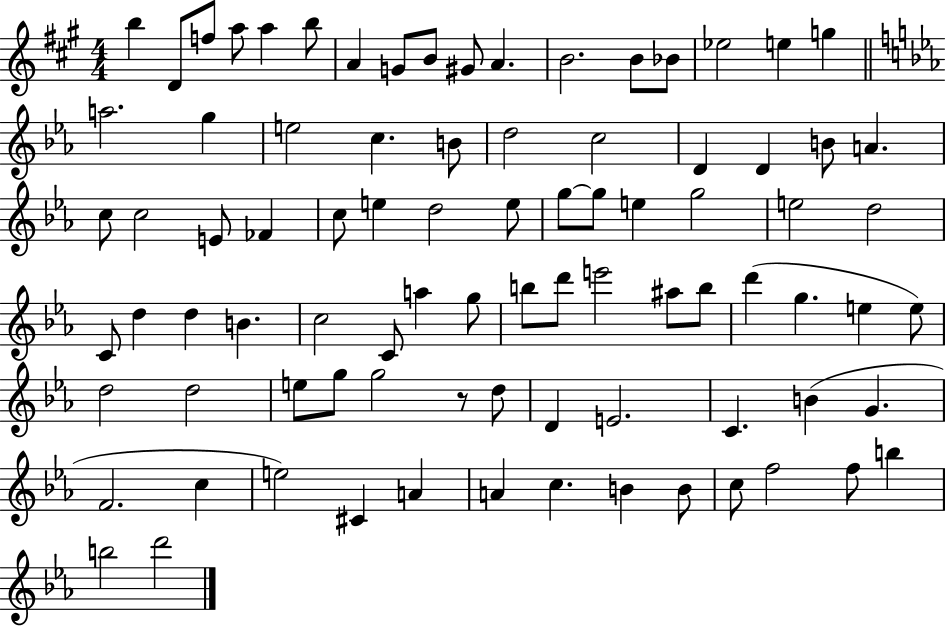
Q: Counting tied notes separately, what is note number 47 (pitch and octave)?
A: C5